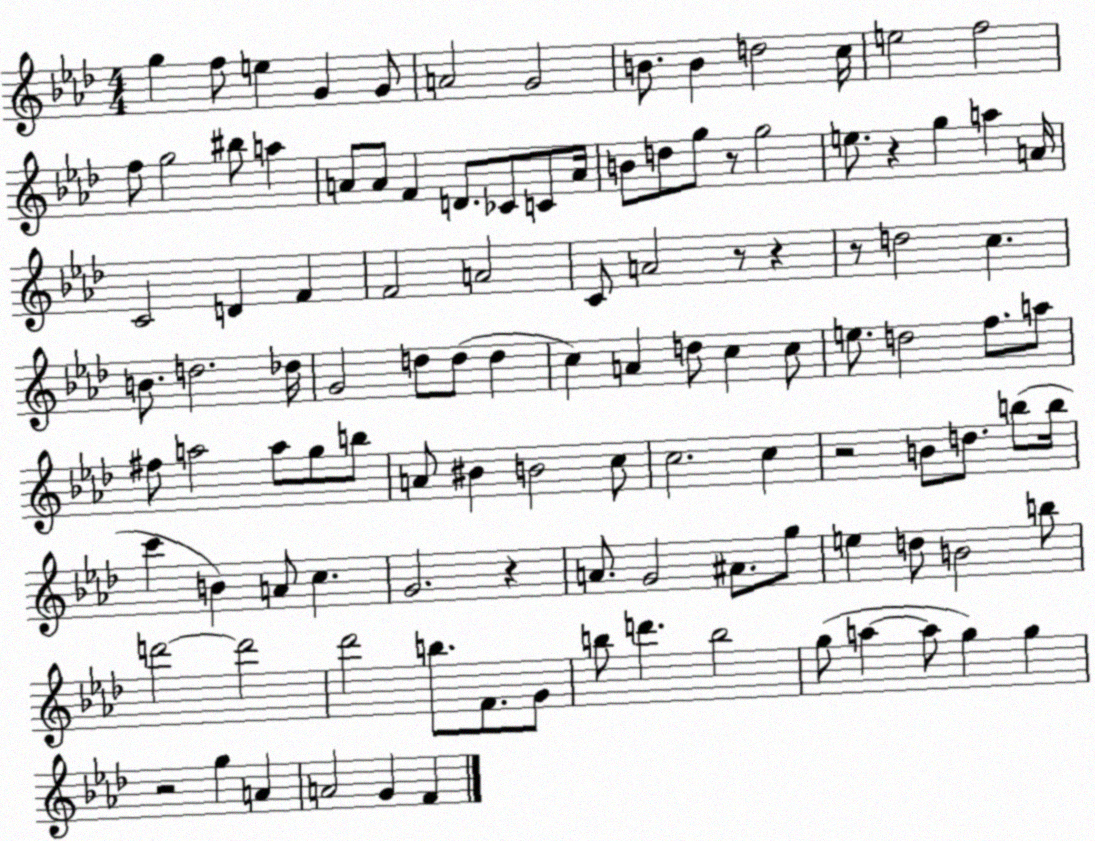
X:1
T:
M:4/4
L:1/8
K:Ab
g2 f =e2 G2 G | =A4 G4 | =B3/2 =B2 =d4 c/2 | =e4 f4 |
f g4 ^b =a2 | =A =A F2 =D3/2 _C =C =A/2 | =B =d g z g4 | =e3/2 z2 g2 =a2 =A/2 |
C4 =D2 F2 | F4 =A4 | C =A4 z z2 | z =d4 c3 |
=B3/2 =d6 _d/2 | G4 =d (=d =d2 | c2) =A2 =d c2 c | =e3/2 =d4 f3/2 =a |
^f =a4 =a g =b | =A ^B2 =B4 c | c6 c2 | z4 =B =d3/2 (=b =b/2 |
c'2 =B2) =A c3 | G6 z2 | =A3/2 G4 ^A3/2 g | =e2 =d =B4 =b |
=d'4- =d'4 | d'4 =b3/2 F3/2 G | =b =d'3 =b4 | (g =a2- =a g2) g2 |
z4 g2 =A2 | =A4 G2 F2 |]